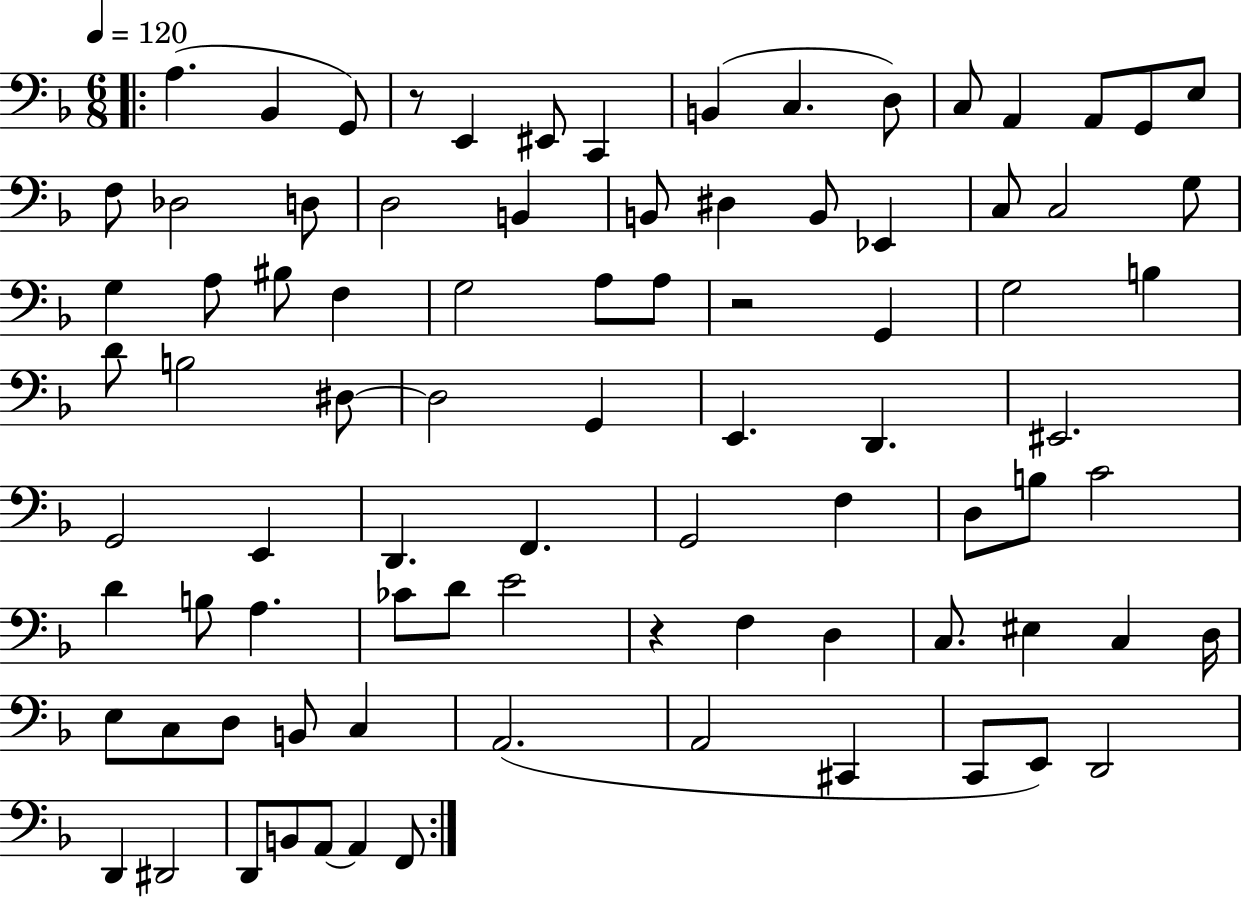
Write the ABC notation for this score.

X:1
T:
M:6/8
L:1/8
Q:1/4=120
K:F clef=bass
|: (A,3 B,,2 G,,) | z E,,2 ^E,, C,,2 | (=B,,2 C,3 D,) | C, A,,2 A,, G,, E, |
F, _D,4 =D, | D,4 =B,,2 | =B,, ^D,2 =B,, _E,,2 | C, C,4 G, |
G,2 A, ^B, F,2 | G,4 A, A, | z4 G,,2 | G,4 =B,2 |
D =B,4 ^D,- | ^D,4 G,,2 | E,,3 D,,3 | ^E,,6 |
G,,4 E,,2 | D,,3 F,,3 | G,,4 F,2 | D, =B, C4 |
D2 =B, A,3 | _C D E4 | z2 F,2 D,2 | C,3/2 ^E,2 C,2 D,/2 |
E, C, D, =B,, C,2 | (A,,6 | A,,4 ^C,,2 | C,, E,,) D,,4 |
D,,2 ^D,,4 | D,, =B,, A,,- A,,2 F,, :|